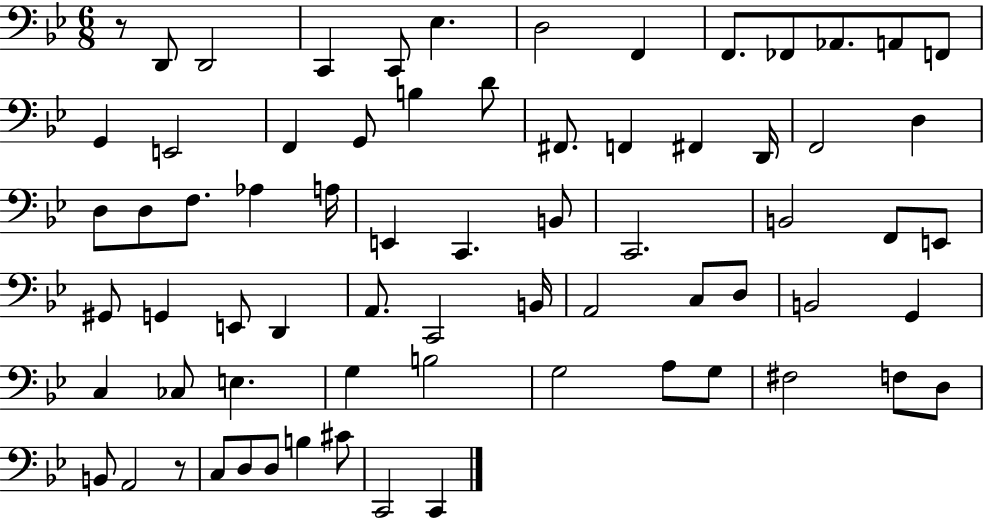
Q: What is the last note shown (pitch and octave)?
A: C2